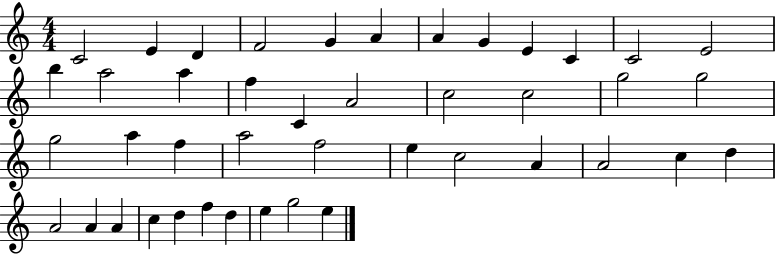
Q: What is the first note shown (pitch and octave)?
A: C4